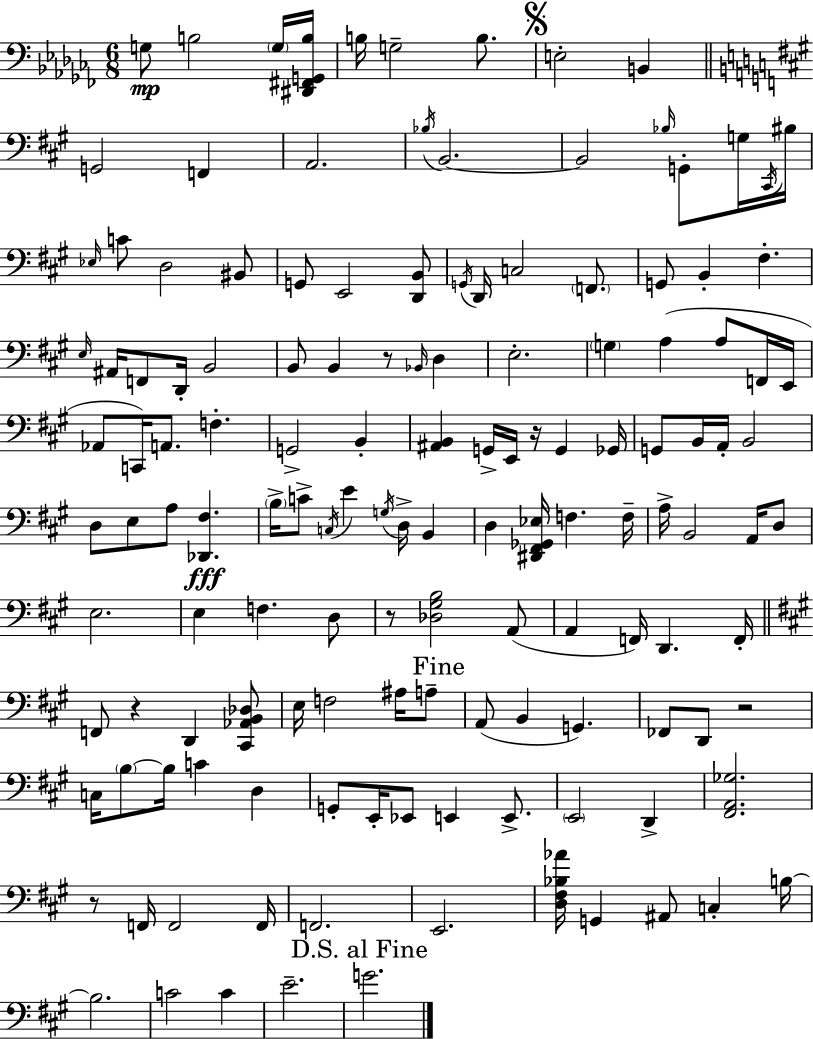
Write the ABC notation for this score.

X:1
T:
M:6/8
L:1/8
K:Abm clef=bass
!mp!=G, =B,4 =G,/2 [^D,,^F,,=G,,=B,]/2 | =B,/2 !tenuto!=G,4 =B,3/2 !segno!| .=E,4 =B,,2 ||
K:A clef=bass
=G,,4 =F,,2 | A,,6 | {/_B,/2} =B,,6- | B,,4 {_B,/2} .=G,, =G,/2 {/C,,/2} ^B,/2 |
{_E,/2} =C D,4 ^B,, | =G,, E,,4 [D,,B,,] | {/=G,,/2} D,,/2 =C,4 =F,,3/2 | =G,, .B,,2 .F,3 |
{E,/2} ^A,,/2 =F,, .D,,/2 B,,4 | B,, B,,2 z {_B,,/2} D,2 | .E,6 | =G,2 (A,2 A, =F,,/2 E,,/2 |
_A,, =C,,/2) =A,,3/2 .=F,3 | !accent!=G,,4 .B,,2 | [^A,,B,,]2 !accent!=G,,/2 E,,/2 z/2 =G,,2 _G,,/2 | =G,, B,,/2 .A,,/2 B,,4 |
D, E, A, !fff![_D,,F,]3 | !accent!B,/2 !accent!=C {/=C,/2} E2 {/=G,/2} !accent!D,/2 B,,2 | D,2 [^D,,F,,_G,,_E,]/2 =F,3 !tenuto!=F,/2 | !accent!A,/2 B,,4 A,,/2 D, |
E,6 | E,2 =F,3 D, | z [_D,G,B,]4 (A,, | A,,2 =F,,/2) D,,3 .=F,,/2 ||
K:A clef=bass
=F,, z2 D,,2 [C,,_A,,B,,_D,] | E,/2 =F,4 ^A,/2 !tenuto!=A, "^Fine"| (A,, B,,2 =G,,3) | _F,, D,, z4 |
=C,/2 B,- B,/2 =C2 D,2 | .=G,, .E,,/2 _E,, =E,,2 !accent!=E,,3/2 | E,,4 !accent!D,,2 | [F,,A,,_G,]6 |
z =F,,/2 =F,,4 =F,,/2 | =F,,6 | E,,6 | [D,F,_B,_A]/2 =G,,2 ^A,, .=C,2 =B,/2- |
B,6 | =C4 =C2 | !tenuto!E6 | =G6 "^D.S. al Fine"|]